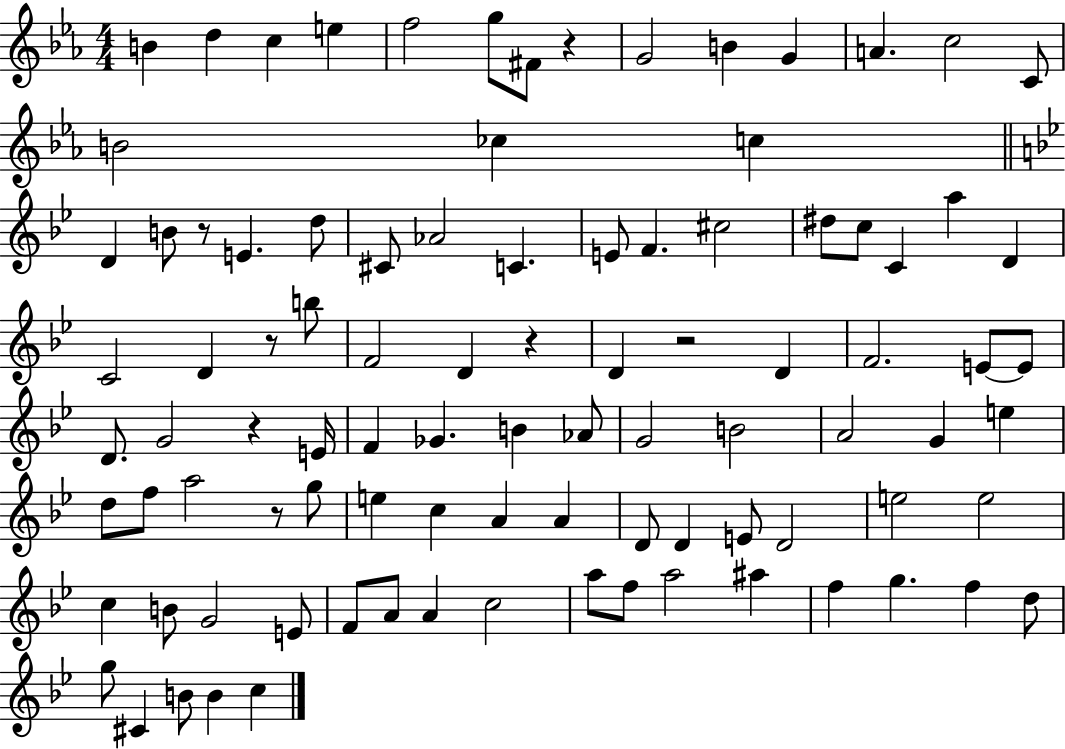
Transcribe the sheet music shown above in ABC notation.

X:1
T:
M:4/4
L:1/8
K:Eb
=B2 d2 c2 =e2 | f4 g ^F z2 | G4 =B2 G2 | =A3 c4 C |
=B4 _c2 =c2 ||
K:Bb
D2 =B z =E3 d | ^C _A4 =C3 | =E F3 ^c4 | ^d c C2 a2 =D2 |
C4 D2 z =b | F4 D2 z2 | D2 z4 D2 | F6 =E- =E |
D3/2 G4 z2 =E/2 | F2 _G3 =B2 _A | G4 =B4 | A4 G2 =e2 |
d f a4 z g | =e2 c2 A2 A2 | D D2 =E D4 | =e4 =e4 |
c2 =B G4 =E | F A A2 c4 | a f a4 ^a2 | f2 g3 f2 d |
g ^C2 =B =B2 =c2 |]